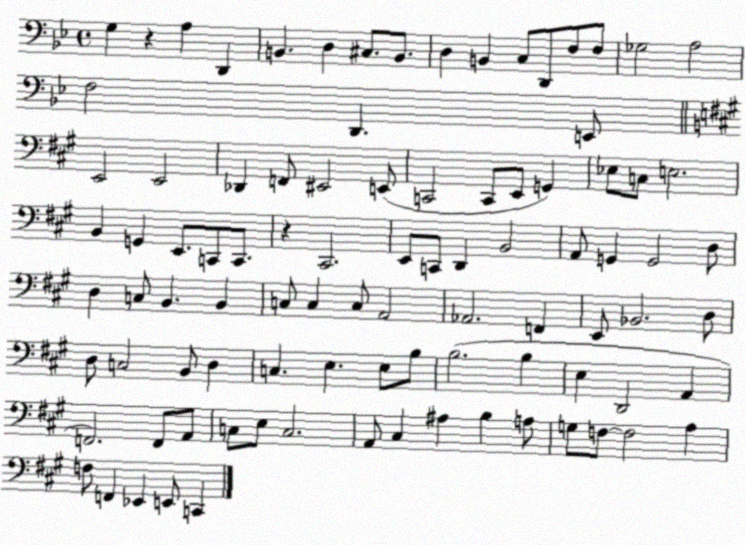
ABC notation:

X:1
T:
M:C
L:1/8
K:Bb clef=bass
G,2 z2 A,2 D,,2 | =B,,3 D,2 ^C,3/2 =B,,3/2 | D,2 =B,,2 C, D,, F, F, | _G,4 A,4 |
F,4 D,,3 =E,, ||
K:A clef=bass
E,,4 E,,4 | _D,,2 =F,, ^E,,4 (=E,, | =C,,4 =C,, E,, =G,,2) | _E, =C, =E,6 |
B,,2 =G,,2 E,,3/2 =C,, =C,,3/2 | z2 C,,6 | E,, =C,, D,,2 B,,4 | A,, =G,,2 =G,,4 D, |
D,2 =C, B,,3 B,,2 | =C, =C,2 =C, A,,4 | _A,,6 =F,,2 | E,, _B,,6 D, |
D, =C,4 B,, D,2 | =C,3 E,3 E, B, | (B,6 B,2 | E,2 D,,4 A,,2 |
=F,,6) =F,, A,, | =C, E, =C,6 | A,, C,2 ^A,2 B,2 =A, | =G, =F,- =F,4 A,2 |
=F, =F,,2 _E,,2 =E,, =C,,2 |]